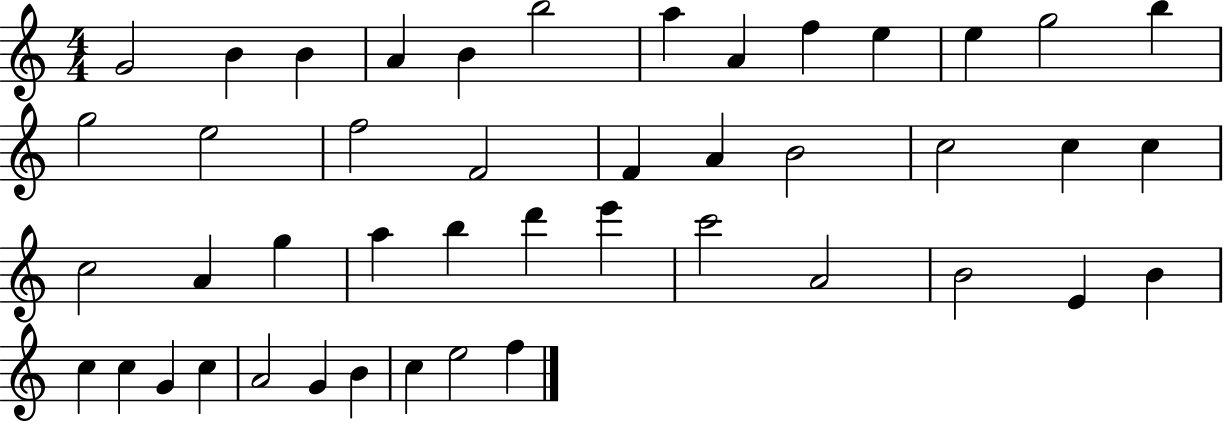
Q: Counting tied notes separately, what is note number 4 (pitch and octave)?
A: A4